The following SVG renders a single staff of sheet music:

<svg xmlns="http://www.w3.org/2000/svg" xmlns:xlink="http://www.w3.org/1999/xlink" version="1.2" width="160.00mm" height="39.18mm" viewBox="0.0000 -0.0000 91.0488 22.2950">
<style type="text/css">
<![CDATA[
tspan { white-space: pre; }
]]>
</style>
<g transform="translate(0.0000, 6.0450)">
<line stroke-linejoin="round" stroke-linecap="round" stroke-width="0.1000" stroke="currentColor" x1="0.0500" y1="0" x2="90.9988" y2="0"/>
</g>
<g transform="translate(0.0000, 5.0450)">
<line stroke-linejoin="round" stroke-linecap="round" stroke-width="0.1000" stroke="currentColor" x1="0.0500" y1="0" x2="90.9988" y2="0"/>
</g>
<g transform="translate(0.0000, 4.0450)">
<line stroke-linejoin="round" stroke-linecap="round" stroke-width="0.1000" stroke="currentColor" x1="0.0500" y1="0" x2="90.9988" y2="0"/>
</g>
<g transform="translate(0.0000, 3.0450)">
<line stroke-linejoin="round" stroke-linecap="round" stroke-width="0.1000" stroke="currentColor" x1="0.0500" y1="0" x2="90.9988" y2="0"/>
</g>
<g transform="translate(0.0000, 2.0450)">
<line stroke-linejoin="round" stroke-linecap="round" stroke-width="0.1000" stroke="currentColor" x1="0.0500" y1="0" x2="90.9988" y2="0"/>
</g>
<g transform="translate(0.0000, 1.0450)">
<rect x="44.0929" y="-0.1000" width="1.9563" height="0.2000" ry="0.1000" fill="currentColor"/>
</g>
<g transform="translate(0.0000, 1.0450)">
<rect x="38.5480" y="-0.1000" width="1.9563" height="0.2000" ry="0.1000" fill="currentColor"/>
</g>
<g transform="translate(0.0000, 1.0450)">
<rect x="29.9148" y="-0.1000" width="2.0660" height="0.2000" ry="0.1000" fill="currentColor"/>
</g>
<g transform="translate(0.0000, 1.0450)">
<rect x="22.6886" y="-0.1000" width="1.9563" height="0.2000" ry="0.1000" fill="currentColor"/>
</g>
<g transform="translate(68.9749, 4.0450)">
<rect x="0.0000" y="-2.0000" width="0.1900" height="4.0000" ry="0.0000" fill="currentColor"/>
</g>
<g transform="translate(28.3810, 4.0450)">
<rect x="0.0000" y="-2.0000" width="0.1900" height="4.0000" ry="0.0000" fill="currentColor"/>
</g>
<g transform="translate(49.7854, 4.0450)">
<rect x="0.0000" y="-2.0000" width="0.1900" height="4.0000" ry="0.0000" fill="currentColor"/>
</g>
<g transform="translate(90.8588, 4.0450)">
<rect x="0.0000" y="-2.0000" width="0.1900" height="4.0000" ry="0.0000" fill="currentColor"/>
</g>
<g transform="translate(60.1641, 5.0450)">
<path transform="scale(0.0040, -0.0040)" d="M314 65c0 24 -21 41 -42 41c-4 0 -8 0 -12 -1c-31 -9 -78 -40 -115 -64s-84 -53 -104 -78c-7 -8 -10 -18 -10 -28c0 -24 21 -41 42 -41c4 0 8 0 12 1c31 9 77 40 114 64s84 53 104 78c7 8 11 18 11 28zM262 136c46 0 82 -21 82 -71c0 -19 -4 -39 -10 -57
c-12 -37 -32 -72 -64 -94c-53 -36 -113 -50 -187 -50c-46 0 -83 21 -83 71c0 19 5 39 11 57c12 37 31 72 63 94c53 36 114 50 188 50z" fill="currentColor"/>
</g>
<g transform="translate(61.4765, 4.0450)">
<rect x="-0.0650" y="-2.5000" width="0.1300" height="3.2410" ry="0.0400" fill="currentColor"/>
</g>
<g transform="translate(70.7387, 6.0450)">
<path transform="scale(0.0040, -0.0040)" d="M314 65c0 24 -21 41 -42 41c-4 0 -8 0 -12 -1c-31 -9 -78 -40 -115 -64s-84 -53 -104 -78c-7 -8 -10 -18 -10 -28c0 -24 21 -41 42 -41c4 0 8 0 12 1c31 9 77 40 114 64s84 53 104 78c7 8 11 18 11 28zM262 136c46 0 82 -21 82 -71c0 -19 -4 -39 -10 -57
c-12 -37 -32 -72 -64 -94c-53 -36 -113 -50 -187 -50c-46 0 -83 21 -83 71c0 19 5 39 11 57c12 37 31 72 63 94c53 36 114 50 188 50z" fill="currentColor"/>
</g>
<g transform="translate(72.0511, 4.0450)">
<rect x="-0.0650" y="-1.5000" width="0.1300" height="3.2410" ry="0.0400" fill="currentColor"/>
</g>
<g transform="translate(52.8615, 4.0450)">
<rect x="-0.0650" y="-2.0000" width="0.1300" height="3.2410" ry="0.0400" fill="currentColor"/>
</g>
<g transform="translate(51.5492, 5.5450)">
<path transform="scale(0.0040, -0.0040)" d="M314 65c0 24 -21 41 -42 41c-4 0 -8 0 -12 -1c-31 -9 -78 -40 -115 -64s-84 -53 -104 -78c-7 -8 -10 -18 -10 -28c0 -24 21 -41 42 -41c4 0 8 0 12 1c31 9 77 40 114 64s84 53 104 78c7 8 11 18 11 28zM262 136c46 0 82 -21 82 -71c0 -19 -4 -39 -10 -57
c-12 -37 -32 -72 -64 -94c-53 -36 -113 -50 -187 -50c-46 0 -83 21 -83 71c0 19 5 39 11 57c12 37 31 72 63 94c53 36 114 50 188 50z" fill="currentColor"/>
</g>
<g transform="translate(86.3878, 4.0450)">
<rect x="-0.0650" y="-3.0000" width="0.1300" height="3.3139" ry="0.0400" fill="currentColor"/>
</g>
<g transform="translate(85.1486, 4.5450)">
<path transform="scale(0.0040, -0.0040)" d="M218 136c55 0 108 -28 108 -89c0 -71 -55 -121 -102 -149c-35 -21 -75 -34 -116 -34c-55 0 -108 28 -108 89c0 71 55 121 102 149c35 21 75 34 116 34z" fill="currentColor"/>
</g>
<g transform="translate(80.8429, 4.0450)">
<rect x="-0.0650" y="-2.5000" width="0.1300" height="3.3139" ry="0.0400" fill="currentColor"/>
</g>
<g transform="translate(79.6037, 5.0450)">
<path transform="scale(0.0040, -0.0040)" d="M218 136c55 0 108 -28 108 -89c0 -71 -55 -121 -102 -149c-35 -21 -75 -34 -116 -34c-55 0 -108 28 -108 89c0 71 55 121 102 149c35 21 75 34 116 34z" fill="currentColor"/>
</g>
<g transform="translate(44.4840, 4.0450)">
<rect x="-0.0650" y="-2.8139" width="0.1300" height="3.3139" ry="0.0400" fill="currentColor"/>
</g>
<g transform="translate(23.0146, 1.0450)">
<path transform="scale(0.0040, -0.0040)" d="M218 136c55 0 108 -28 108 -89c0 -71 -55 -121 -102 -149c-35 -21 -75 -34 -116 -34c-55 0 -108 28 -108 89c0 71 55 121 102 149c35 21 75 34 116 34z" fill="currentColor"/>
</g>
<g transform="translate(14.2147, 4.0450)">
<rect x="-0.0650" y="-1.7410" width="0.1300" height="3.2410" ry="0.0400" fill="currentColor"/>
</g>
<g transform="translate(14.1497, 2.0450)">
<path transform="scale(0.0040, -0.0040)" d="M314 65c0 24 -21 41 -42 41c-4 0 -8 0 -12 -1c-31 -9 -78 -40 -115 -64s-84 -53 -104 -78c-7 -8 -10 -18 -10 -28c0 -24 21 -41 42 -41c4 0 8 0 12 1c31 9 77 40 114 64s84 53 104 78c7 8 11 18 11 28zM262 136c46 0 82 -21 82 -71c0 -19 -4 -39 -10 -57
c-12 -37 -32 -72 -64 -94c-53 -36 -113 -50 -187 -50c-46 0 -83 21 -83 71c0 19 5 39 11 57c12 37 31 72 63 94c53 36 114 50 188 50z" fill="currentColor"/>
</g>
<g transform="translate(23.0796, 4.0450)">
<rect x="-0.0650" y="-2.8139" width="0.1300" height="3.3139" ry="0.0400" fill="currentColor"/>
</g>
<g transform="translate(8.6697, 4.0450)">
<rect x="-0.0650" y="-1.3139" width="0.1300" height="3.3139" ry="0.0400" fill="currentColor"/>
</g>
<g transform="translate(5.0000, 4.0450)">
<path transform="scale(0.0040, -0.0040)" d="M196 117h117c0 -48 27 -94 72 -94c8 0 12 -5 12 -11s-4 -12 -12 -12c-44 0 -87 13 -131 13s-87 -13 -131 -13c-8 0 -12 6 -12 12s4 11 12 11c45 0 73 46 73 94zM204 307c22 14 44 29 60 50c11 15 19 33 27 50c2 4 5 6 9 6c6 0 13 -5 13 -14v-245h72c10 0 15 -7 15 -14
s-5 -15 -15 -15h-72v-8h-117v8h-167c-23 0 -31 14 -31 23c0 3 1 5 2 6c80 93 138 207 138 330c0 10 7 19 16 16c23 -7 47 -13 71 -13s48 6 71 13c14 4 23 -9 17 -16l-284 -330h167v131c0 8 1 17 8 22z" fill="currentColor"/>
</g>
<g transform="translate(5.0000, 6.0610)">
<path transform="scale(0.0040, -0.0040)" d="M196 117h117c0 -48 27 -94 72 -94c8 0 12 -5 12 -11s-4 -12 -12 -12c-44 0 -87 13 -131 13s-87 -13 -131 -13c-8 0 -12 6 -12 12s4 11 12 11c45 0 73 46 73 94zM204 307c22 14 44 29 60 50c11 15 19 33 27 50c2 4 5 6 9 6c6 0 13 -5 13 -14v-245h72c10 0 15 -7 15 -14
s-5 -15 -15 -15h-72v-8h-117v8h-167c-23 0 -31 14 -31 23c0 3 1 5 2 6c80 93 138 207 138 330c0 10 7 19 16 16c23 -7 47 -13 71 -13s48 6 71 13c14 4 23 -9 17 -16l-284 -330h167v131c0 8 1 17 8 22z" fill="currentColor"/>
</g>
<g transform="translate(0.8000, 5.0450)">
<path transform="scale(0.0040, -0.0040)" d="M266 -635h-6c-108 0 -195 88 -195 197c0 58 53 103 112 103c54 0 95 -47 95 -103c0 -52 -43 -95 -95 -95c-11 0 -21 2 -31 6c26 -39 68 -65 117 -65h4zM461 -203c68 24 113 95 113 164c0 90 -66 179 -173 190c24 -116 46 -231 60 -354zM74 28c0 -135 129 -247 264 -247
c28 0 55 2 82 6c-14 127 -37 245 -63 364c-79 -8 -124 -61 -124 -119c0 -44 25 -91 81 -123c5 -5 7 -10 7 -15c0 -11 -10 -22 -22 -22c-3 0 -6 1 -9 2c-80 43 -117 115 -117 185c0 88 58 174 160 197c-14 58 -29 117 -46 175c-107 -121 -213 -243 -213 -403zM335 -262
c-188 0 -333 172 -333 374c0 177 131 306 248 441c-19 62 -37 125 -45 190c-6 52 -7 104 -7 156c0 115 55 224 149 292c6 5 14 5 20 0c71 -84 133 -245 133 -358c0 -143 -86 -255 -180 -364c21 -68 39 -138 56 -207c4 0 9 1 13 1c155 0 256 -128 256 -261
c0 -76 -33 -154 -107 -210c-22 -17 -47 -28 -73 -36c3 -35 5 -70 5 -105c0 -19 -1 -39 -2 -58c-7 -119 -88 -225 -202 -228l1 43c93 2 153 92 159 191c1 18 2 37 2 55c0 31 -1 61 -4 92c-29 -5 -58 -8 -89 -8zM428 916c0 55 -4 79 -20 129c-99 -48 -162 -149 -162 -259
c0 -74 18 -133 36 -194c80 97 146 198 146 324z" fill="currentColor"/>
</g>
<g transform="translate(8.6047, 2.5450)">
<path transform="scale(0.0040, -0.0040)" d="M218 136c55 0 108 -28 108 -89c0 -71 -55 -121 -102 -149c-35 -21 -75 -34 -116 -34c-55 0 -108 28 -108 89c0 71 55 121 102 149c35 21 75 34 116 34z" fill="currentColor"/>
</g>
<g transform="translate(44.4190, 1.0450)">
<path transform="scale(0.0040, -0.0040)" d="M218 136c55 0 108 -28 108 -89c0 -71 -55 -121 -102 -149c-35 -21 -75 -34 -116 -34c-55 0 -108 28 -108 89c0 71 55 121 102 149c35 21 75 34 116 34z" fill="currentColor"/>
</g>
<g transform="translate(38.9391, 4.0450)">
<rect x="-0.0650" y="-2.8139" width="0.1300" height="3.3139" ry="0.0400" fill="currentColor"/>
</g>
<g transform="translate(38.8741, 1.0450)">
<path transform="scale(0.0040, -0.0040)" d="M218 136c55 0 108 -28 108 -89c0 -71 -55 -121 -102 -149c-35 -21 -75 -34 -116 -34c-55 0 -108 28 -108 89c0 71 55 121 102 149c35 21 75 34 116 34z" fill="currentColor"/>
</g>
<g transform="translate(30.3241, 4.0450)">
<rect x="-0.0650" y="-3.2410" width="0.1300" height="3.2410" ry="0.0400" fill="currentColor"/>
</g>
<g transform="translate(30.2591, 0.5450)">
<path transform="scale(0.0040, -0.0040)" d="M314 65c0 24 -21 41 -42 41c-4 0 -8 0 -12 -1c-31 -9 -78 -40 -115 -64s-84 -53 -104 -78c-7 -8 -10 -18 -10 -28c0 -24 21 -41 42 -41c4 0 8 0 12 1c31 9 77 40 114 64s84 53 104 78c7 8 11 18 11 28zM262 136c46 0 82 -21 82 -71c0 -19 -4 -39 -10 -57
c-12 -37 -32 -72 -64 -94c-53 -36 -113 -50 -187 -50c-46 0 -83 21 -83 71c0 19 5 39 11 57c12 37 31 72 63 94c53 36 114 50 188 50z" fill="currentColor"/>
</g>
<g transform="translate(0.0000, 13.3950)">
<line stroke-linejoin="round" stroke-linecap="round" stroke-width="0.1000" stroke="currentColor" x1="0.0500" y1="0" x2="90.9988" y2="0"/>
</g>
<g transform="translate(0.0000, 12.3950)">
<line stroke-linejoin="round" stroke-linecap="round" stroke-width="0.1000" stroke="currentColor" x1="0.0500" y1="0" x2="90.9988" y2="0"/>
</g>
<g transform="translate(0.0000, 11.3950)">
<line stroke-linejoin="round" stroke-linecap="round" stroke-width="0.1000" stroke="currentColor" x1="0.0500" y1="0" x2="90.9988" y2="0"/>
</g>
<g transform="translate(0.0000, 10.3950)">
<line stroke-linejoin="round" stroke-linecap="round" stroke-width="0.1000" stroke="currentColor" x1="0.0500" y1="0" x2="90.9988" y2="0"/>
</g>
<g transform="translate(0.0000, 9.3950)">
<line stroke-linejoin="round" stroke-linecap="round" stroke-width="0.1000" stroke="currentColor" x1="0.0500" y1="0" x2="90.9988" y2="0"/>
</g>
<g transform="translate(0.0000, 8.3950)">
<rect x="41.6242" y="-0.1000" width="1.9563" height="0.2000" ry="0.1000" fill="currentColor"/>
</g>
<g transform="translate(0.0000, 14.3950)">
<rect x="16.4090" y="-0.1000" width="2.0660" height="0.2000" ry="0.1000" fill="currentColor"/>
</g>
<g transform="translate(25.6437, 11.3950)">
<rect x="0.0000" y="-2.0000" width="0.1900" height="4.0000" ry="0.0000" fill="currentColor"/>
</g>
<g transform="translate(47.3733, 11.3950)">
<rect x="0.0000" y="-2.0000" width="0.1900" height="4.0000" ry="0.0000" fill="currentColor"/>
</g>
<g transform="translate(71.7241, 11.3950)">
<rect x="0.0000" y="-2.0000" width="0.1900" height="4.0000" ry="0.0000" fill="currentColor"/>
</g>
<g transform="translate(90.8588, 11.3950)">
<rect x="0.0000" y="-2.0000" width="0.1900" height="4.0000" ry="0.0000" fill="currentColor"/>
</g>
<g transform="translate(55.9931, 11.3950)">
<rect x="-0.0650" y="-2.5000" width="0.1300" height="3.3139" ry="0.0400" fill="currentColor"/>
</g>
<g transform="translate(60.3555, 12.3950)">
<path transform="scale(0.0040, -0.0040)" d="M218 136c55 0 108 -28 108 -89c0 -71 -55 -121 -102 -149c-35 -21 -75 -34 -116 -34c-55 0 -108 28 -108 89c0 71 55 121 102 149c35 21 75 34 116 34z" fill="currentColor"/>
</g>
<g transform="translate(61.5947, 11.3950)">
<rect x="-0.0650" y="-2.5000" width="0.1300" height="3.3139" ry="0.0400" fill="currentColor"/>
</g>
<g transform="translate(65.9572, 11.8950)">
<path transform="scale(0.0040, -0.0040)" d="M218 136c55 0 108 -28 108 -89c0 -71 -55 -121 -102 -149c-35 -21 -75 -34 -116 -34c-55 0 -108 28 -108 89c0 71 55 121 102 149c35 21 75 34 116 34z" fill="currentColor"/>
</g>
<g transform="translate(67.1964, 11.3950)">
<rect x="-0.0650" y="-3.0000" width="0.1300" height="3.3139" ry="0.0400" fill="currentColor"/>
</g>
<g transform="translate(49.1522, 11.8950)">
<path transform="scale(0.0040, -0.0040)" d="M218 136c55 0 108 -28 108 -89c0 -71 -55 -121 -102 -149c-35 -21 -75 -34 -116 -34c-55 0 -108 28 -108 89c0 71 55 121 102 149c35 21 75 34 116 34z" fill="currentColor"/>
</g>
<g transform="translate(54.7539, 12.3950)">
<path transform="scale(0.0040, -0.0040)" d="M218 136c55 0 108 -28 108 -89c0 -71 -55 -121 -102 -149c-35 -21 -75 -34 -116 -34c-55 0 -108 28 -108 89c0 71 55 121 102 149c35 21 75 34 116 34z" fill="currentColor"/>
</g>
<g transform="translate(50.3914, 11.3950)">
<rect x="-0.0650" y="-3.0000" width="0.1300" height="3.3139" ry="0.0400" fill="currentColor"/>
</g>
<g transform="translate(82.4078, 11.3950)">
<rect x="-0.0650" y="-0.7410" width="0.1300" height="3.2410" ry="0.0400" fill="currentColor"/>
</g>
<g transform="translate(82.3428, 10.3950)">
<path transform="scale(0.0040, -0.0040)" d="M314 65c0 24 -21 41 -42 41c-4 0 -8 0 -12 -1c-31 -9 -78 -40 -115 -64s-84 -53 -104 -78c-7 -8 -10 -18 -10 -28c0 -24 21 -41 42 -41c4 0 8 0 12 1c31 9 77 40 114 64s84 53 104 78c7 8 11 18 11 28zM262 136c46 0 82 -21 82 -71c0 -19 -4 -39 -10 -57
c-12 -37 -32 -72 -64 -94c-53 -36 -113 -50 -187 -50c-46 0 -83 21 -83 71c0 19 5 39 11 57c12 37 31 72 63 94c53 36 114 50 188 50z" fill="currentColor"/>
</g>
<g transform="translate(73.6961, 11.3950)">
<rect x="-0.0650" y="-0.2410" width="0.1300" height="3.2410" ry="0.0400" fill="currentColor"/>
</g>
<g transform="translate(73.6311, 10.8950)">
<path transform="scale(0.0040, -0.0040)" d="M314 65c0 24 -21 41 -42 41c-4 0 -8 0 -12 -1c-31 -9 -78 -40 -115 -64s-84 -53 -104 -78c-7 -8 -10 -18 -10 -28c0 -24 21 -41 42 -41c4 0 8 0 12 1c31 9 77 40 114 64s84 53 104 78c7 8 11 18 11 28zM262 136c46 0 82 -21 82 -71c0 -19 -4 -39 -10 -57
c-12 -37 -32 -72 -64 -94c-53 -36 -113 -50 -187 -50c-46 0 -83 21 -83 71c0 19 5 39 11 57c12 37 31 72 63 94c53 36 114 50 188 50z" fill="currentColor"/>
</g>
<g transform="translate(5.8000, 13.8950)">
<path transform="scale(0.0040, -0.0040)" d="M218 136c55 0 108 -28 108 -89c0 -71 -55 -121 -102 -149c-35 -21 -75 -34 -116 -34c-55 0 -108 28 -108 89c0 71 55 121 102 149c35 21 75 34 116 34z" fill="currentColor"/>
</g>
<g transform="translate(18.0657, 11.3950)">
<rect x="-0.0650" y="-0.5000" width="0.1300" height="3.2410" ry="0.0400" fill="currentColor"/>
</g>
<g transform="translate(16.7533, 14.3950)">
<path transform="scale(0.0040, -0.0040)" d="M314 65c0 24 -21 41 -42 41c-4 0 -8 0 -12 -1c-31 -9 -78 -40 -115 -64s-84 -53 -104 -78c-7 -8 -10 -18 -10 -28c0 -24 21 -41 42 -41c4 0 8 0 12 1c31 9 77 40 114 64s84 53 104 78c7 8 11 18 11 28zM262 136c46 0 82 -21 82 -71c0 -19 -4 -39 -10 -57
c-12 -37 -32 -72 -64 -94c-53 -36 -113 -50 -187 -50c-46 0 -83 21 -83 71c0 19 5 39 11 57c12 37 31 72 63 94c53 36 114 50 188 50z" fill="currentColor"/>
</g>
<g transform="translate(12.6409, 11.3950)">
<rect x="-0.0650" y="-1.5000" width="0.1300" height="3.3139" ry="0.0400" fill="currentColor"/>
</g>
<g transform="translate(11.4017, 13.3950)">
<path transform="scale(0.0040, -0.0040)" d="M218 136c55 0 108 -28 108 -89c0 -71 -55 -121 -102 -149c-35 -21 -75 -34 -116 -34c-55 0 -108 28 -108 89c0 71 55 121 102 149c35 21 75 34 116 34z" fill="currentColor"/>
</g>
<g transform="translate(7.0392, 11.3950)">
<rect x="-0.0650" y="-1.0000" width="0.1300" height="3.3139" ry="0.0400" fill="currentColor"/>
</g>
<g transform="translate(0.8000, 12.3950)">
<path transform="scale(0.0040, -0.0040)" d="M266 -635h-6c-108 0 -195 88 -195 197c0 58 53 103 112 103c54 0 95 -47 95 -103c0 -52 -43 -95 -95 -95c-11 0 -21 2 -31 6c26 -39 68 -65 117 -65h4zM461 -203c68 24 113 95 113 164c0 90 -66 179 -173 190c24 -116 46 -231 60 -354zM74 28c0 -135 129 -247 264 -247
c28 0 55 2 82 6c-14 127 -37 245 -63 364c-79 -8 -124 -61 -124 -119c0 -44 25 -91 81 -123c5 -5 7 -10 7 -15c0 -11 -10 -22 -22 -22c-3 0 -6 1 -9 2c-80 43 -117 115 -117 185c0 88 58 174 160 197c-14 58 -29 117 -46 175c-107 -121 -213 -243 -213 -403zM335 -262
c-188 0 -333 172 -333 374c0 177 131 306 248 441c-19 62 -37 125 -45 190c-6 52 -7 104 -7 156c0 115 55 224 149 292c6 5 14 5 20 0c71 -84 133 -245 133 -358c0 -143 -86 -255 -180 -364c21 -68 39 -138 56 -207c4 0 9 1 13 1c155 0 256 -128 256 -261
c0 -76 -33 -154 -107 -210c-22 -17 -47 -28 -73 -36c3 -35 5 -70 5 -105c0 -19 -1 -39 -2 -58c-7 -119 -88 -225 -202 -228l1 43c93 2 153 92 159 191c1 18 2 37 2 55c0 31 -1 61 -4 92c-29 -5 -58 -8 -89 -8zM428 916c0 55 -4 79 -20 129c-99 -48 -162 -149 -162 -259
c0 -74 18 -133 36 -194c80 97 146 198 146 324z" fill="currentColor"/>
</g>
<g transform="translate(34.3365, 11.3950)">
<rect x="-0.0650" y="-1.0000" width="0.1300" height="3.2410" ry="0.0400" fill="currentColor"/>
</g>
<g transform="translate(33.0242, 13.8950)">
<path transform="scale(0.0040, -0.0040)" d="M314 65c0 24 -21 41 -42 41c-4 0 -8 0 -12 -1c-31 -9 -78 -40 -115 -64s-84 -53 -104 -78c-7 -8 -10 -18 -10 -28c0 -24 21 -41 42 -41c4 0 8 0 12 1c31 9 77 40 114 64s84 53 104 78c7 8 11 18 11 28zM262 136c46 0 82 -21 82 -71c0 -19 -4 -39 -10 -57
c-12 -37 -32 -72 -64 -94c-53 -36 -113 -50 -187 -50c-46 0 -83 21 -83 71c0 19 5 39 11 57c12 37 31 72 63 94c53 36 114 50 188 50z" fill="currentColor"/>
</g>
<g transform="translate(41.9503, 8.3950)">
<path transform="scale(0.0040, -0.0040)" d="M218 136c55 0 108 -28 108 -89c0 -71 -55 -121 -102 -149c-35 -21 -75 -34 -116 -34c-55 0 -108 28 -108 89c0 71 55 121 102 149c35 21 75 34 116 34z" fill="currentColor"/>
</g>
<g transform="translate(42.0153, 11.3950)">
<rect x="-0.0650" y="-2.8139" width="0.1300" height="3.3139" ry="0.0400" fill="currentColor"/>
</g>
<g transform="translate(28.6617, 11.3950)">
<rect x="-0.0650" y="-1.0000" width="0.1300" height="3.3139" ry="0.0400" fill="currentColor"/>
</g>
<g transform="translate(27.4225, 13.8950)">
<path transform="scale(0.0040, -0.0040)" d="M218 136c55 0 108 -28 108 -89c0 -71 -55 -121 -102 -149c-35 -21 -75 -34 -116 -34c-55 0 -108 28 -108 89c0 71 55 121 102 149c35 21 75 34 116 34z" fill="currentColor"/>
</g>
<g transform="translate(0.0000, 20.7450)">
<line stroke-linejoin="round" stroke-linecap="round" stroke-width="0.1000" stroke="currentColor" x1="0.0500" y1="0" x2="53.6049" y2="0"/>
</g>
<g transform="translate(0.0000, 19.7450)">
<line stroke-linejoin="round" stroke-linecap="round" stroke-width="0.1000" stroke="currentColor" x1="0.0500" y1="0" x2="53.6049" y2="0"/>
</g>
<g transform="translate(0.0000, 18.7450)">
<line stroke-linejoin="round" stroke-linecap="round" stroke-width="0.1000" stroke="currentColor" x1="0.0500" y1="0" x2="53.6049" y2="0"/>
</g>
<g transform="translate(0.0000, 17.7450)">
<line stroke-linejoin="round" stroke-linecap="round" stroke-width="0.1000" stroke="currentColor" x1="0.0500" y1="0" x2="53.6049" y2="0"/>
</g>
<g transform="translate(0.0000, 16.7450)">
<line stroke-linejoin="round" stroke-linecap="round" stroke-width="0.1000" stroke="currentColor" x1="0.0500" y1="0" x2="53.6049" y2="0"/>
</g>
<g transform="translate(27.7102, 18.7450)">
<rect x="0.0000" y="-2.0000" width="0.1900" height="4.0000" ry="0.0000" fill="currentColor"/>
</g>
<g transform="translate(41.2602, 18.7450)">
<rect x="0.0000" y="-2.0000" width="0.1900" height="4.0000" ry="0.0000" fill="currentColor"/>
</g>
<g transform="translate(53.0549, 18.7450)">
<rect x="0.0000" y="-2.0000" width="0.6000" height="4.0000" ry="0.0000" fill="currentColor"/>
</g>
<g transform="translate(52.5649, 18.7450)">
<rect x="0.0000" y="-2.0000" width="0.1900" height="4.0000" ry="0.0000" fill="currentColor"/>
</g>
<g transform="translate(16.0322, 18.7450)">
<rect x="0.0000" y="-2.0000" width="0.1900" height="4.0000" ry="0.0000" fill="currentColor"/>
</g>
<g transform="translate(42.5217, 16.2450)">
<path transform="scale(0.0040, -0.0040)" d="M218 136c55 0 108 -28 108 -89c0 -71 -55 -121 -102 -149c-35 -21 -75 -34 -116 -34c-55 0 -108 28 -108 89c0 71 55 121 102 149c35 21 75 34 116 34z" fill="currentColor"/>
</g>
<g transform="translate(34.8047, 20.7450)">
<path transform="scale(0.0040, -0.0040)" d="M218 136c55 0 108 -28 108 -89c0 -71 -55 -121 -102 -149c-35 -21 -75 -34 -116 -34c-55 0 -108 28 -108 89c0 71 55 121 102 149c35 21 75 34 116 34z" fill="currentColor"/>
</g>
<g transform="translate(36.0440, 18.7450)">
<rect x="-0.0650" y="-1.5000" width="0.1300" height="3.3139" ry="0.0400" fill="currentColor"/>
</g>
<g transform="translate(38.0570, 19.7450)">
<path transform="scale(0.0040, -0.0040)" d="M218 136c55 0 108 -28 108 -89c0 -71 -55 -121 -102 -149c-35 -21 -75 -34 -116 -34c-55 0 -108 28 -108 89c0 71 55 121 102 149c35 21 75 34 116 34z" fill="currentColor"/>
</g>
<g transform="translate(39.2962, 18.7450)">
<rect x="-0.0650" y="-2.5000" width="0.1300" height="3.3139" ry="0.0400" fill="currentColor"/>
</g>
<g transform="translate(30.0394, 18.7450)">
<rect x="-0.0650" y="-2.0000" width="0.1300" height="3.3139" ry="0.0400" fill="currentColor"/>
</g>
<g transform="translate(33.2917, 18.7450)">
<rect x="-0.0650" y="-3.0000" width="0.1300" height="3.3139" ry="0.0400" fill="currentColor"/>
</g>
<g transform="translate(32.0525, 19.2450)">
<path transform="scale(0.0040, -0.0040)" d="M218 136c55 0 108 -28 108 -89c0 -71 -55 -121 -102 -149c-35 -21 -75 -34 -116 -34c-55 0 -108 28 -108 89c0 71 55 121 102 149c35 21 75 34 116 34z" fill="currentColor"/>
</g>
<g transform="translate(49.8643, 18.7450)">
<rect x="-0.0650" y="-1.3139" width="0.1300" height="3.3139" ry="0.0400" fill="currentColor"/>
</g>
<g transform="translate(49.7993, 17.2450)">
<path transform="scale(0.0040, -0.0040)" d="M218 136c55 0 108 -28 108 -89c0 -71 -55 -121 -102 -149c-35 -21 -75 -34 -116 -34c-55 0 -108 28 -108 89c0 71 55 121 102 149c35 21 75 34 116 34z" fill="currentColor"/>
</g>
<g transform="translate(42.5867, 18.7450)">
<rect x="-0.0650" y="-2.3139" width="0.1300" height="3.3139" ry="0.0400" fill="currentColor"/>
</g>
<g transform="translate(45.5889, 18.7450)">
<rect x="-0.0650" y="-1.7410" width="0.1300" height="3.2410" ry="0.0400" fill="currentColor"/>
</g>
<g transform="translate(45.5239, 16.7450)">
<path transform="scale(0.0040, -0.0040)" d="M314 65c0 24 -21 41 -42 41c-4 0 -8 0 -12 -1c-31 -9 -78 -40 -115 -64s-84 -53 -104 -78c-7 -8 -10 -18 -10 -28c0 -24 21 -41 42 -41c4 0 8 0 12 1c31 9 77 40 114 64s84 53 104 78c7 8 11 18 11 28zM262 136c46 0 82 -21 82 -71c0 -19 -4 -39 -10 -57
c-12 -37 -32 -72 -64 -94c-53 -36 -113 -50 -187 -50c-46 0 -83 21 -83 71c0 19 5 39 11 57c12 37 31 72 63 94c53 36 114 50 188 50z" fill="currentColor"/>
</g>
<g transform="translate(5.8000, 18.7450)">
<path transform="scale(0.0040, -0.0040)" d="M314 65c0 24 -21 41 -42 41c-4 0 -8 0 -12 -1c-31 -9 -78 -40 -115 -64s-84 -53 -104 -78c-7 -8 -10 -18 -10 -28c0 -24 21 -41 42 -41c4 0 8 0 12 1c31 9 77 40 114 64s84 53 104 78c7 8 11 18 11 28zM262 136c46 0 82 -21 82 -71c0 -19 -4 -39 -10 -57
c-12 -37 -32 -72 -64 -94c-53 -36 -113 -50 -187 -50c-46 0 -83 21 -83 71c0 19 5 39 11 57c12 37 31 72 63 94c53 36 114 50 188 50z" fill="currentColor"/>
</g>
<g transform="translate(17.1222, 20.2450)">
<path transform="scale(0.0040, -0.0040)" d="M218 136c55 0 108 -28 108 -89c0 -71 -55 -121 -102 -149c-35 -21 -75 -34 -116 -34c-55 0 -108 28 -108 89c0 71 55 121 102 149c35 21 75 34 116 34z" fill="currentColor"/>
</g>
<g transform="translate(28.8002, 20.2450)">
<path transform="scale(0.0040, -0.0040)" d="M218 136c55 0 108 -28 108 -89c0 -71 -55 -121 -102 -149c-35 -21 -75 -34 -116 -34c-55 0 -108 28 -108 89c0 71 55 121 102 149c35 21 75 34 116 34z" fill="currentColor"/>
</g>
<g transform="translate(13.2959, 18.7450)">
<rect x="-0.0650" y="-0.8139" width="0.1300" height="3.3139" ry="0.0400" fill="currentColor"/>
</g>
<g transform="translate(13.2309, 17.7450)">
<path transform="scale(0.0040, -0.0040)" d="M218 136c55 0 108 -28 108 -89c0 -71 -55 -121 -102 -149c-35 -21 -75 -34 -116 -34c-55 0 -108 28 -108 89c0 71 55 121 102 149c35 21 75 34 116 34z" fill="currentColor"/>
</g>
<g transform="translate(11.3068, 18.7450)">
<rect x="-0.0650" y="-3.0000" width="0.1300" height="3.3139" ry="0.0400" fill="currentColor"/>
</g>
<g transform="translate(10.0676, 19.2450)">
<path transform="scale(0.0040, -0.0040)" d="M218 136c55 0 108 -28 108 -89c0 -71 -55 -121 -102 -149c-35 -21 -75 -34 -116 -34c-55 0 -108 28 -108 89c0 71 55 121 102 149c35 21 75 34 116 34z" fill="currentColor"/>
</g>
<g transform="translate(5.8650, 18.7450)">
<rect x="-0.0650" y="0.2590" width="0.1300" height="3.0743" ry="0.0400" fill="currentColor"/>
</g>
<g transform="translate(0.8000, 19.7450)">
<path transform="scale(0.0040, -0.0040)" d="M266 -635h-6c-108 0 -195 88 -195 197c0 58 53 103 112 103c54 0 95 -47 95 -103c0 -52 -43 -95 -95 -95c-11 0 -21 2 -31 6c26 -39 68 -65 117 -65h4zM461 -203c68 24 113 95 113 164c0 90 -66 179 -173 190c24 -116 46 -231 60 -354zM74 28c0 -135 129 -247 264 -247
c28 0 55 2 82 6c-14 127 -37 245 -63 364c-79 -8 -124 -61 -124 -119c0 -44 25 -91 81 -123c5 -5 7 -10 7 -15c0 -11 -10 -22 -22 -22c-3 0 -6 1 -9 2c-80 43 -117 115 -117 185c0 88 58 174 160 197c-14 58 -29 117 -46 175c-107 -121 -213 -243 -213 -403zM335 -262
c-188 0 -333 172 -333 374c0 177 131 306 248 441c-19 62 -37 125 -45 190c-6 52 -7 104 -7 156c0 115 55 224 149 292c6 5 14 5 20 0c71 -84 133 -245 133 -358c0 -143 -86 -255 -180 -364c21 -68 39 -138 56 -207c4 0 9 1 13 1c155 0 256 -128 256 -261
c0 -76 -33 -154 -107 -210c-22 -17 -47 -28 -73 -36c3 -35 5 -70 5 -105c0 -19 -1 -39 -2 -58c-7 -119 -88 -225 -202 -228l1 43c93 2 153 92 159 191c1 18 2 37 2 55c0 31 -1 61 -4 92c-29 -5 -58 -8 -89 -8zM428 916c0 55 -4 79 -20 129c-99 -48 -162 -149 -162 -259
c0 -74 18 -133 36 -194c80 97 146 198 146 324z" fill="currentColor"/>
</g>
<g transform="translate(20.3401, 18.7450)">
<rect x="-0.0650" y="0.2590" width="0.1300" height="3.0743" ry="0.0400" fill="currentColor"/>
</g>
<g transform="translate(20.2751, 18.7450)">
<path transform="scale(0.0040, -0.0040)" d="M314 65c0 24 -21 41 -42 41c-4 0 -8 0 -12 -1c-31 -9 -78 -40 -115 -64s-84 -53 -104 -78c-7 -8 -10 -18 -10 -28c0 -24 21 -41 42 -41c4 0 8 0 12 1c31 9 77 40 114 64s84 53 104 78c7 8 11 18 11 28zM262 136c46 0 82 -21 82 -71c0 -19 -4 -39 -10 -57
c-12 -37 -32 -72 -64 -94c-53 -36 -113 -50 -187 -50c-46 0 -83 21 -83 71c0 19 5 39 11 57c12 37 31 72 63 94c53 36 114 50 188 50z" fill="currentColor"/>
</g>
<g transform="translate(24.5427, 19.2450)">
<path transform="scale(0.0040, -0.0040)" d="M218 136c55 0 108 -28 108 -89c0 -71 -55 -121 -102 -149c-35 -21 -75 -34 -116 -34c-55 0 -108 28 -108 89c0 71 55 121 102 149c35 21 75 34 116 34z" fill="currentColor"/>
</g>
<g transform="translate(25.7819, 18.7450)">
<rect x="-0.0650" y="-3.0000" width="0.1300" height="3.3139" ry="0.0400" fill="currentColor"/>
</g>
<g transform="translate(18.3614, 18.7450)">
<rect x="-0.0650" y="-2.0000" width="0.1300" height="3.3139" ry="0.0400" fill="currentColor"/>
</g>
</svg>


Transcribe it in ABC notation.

X:1
T:
M:4/4
L:1/8
K:C
e2 f4 a2 | b4 a2 a2 | F4 G4 | E4 G2 A2 |
D2 E2 C4 | D2 D4 a2 | A2 G2 G2 A2 | c4 d4 |
B4 A2 d2 | F2 B4 A2 | F2 A2 E2 G2 | g2 f4 e2 |]